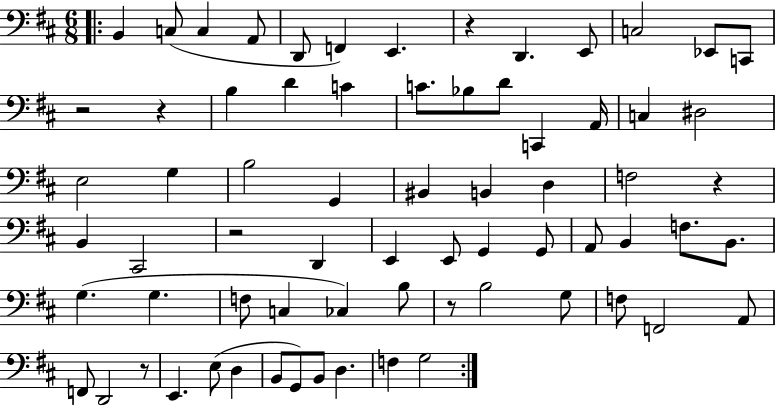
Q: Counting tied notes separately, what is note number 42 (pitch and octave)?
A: G3